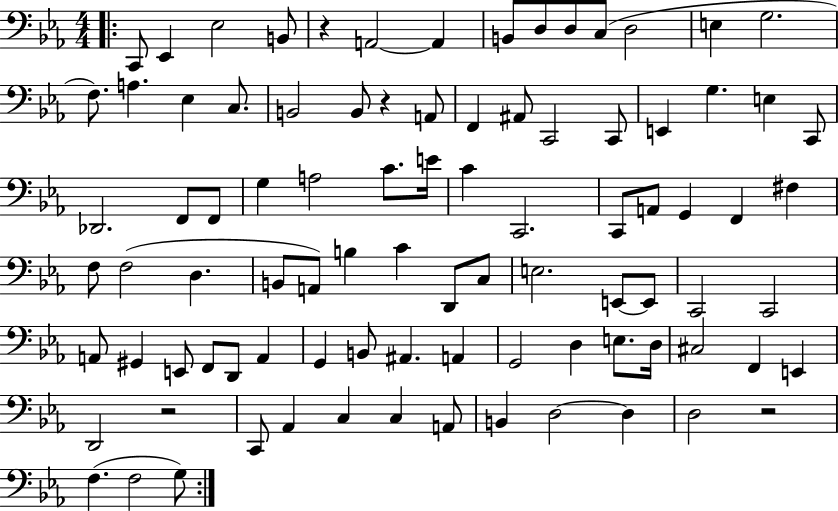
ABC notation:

X:1
T:
M:4/4
L:1/8
K:Eb clef=bass
|: C,, E,,2 E,4 =B,, | z2 =A,,4- =A,,2 | =B,, D, D, (C, D,4 | =E,2 G,6 |
F,3/2) =A,3 E,2 C,3/2 | =B,,4 =B,, z2 =A,, | F,,2 ^A,, C,,4 C,, | =E,,2 G,3 =E,2 C,, |
_D,,6 F,, F,, | G,2 =A,4 C3/2 =E/2 | C2 C,,6 | C,, =A,, G,,2 F,,2 ^F,2 |
F, (F,4 D,3 | =B,, =A,,) =B,2 C2 D,, C, | =E,6 =E,,- =E,, | C,,4 C,,4 |
=A,, ^G,,2 =E,, F,, D,, =A,,2 | G,,2 =B,, ^A,,3 =A,,2 | G,,4 D,2 =E,3/2 D,/2 | ^C,4 F,,2 =E,,2 |
D,,4 z4 | C,, A,,2 C,2 C,2 =A,, | =B,,2 D,4- D,2 | D,4 z4 |
(F,3 F,4 G,) :|